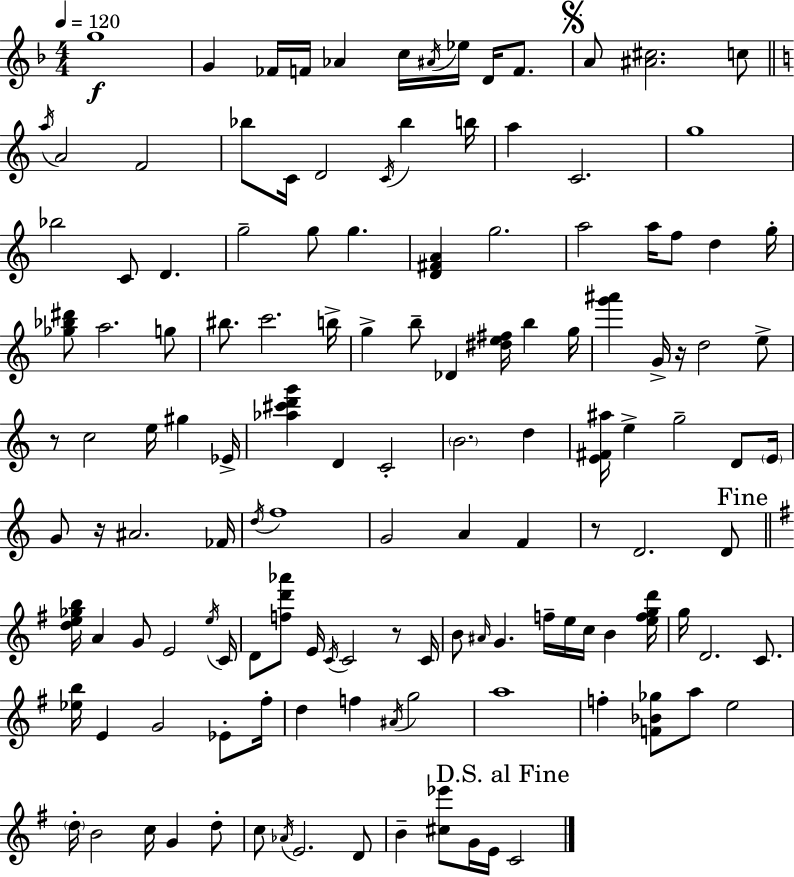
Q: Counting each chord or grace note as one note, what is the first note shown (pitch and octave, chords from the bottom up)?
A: G5